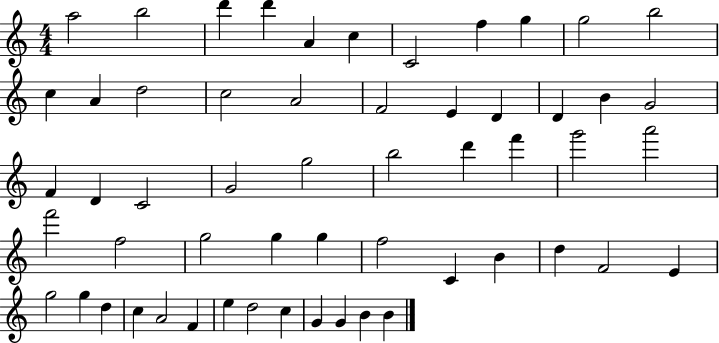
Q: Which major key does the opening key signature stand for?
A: C major